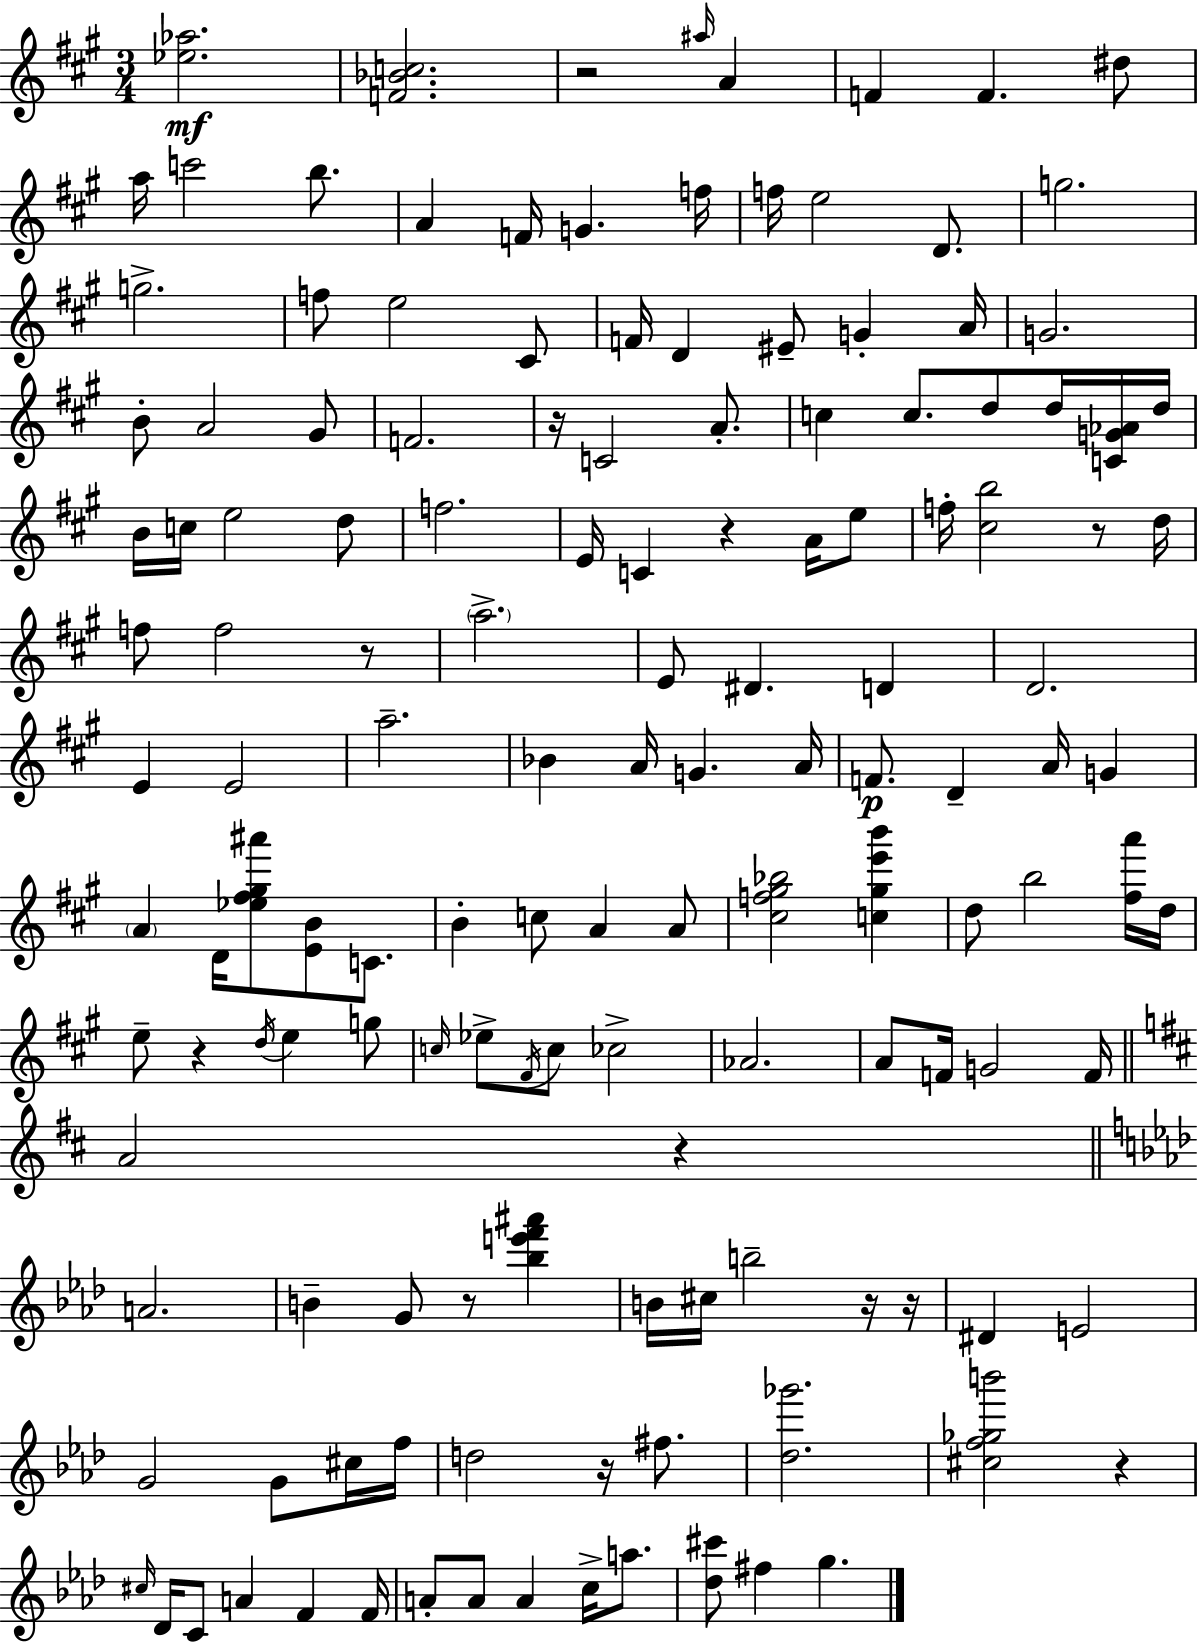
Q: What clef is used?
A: treble